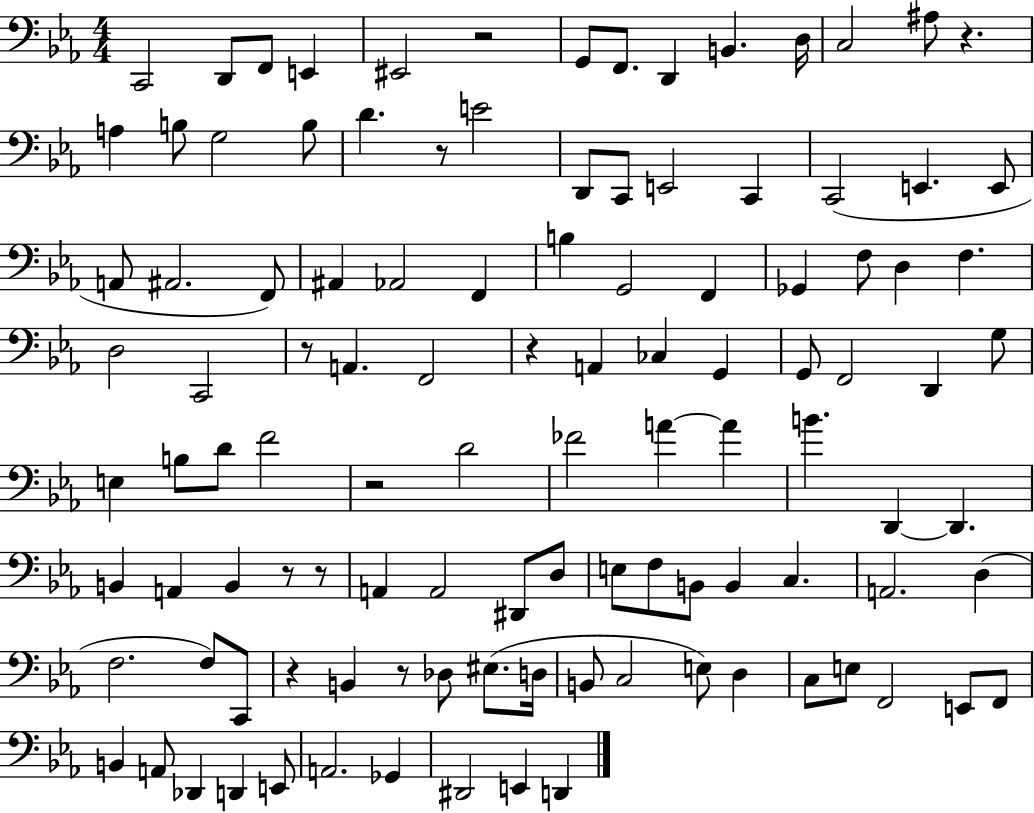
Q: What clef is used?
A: bass